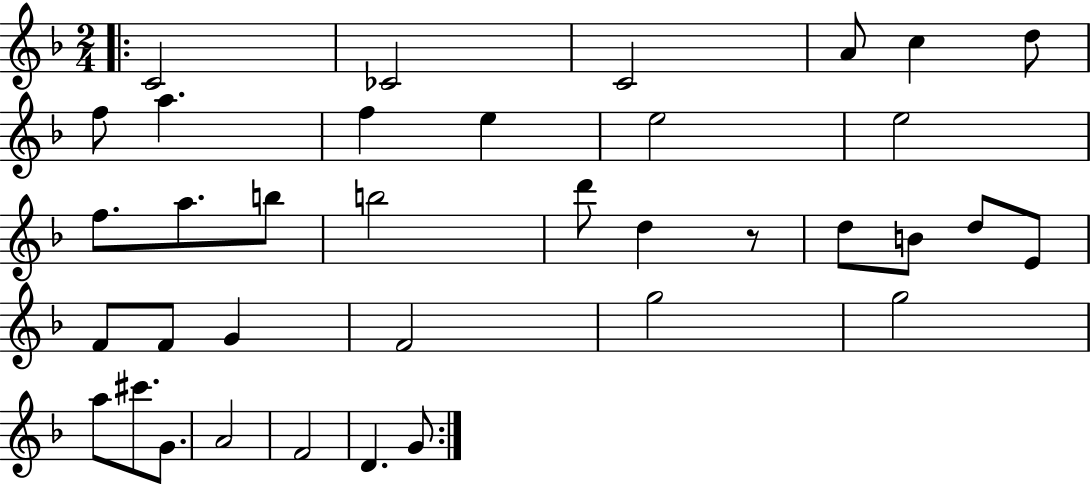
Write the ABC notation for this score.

X:1
T:
M:2/4
L:1/8
K:F
|: C4 | _C4 | C4 | A c2 d |
f a3 | f2 e2 | e4 | e4 |
f3/2 a3/2 =b | =b4 | d' d2 z | d =B d E |
F F G2 | F4 | g4 | g4 |
a ^c'3/2 G3/2 | A4 | F4 | D3 G :|